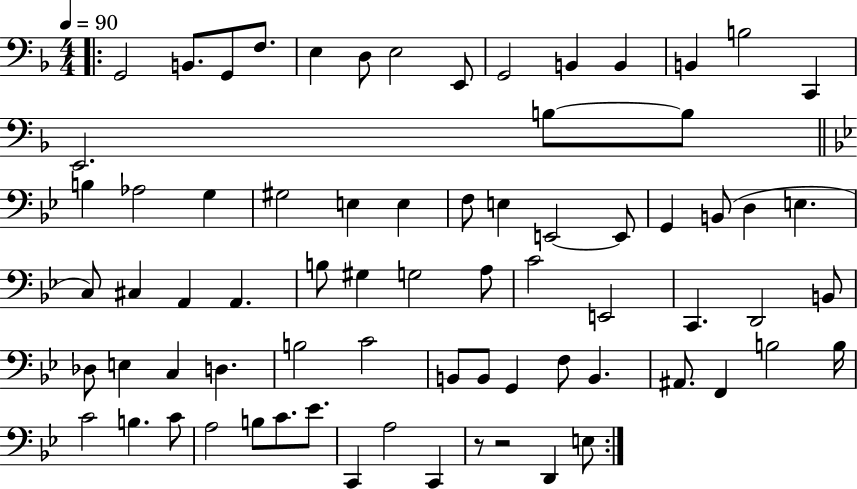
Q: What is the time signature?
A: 4/4